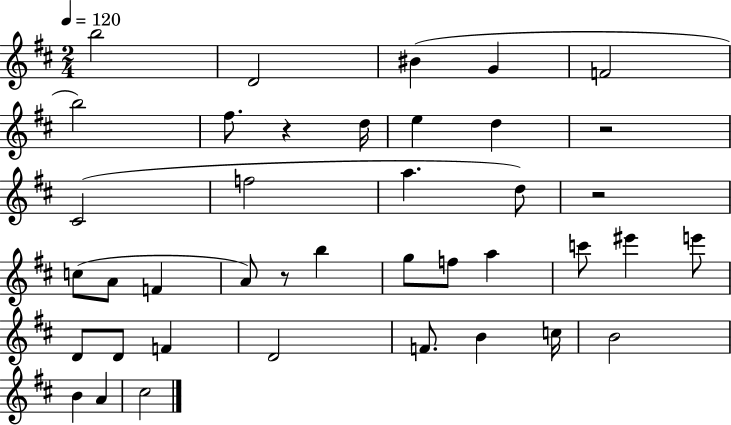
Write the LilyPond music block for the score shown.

{
  \clef treble
  \numericTimeSignature
  \time 2/4
  \key d \major
  \tempo 4 = 120
  b''2 | d'2 | bis'4( g'4 | f'2 | \break b''2) | fis''8. r4 d''16 | e''4 d''4 | r2 | \break cis'2( | f''2 | a''4. d''8) | r2 | \break c''8( a'8 f'4 | a'8) r8 b''4 | g''8 f''8 a''4 | c'''8 eis'''4 e'''8 | \break d'8 d'8 f'4 | d'2 | f'8. b'4 c''16 | b'2 | \break b'4 a'4 | cis''2 | \bar "|."
}